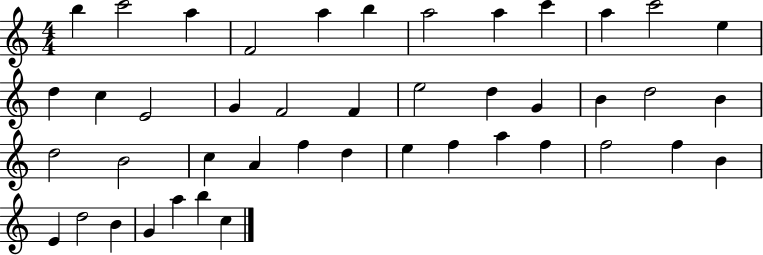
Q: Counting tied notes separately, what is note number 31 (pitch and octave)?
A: E5